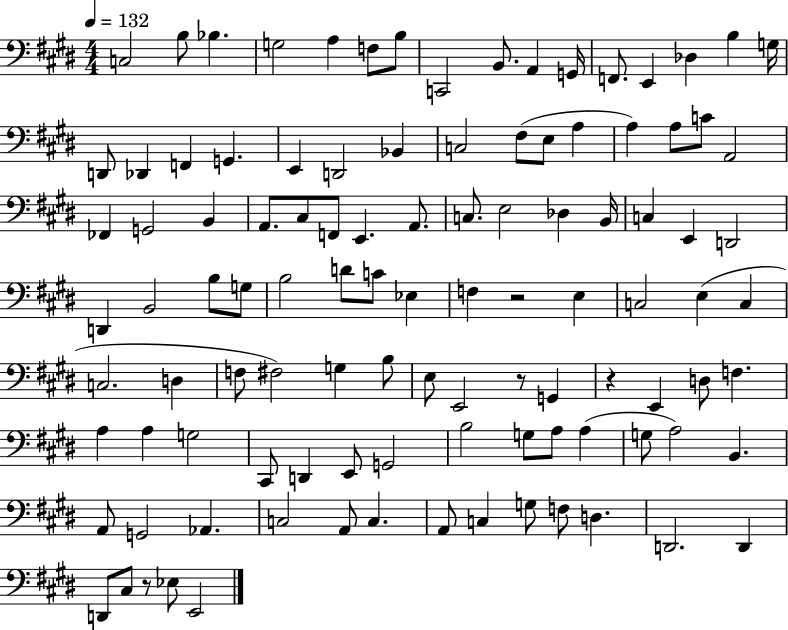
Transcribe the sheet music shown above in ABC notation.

X:1
T:
M:4/4
L:1/8
Q:1/4=132
K:E clef=bass
=C,4 B, _B,3 | =G,4 A,2 =F, B, | =C,,4 B,,3/2 A,,2 =G,,/2 | =F,,3/2 E,,2 _D,2 B,2 =G,/2 |
=D,, _D,,2 =F,,2 =G,,3 | E,,2 =D,,4 _B,,2 | =C,4 (F, E, A,2 | A,2) A, =C A,,4 |
_F,,2 =G,,4 B,,2 | A,,3/2 C, =F,, E,,3 A,,3/2 | =C,3/2 E,4 _D,2 B,,/2 | =C,2 E,,2 =D,,4 |
=D,,2 B,,4 B, =G, | B,4 =D =C _E,2 | =F,2 z4 E,2 | =C,4 (E,2 =C,2 |
=C,6 =D,2 | =F, ^F,4) =G,2 B, | E, E,,4 z =G,,2 | z2 E,,2 =D, =F,3 |
A,2 A,2 =G,4 | C,, =D,,2 E,, =G,,4 | B,4 =G, A, (A,2 | =G, A,4) B,,3 |
A,, =G,,4 _A,,3 | =C,4 A,, =C,3 | A,, =C,2 =G, =F, =D,3 | =D,,6 =D,,2 |
=D,, C, z _E, =E,,4 |]